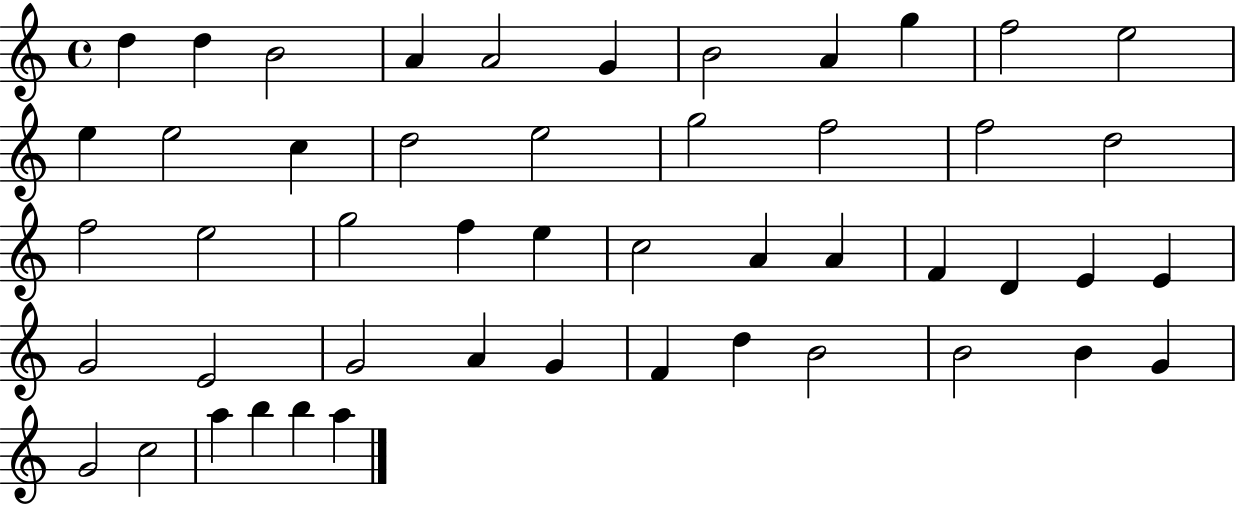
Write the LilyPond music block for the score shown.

{
  \clef treble
  \time 4/4
  \defaultTimeSignature
  \key c \major
  d''4 d''4 b'2 | a'4 a'2 g'4 | b'2 a'4 g''4 | f''2 e''2 | \break e''4 e''2 c''4 | d''2 e''2 | g''2 f''2 | f''2 d''2 | \break f''2 e''2 | g''2 f''4 e''4 | c''2 a'4 a'4 | f'4 d'4 e'4 e'4 | \break g'2 e'2 | g'2 a'4 g'4 | f'4 d''4 b'2 | b'2 b'4 g'4 | \break g'2 c''2 | a''4 b''4 b''4 a''4 | \bar "|."
}